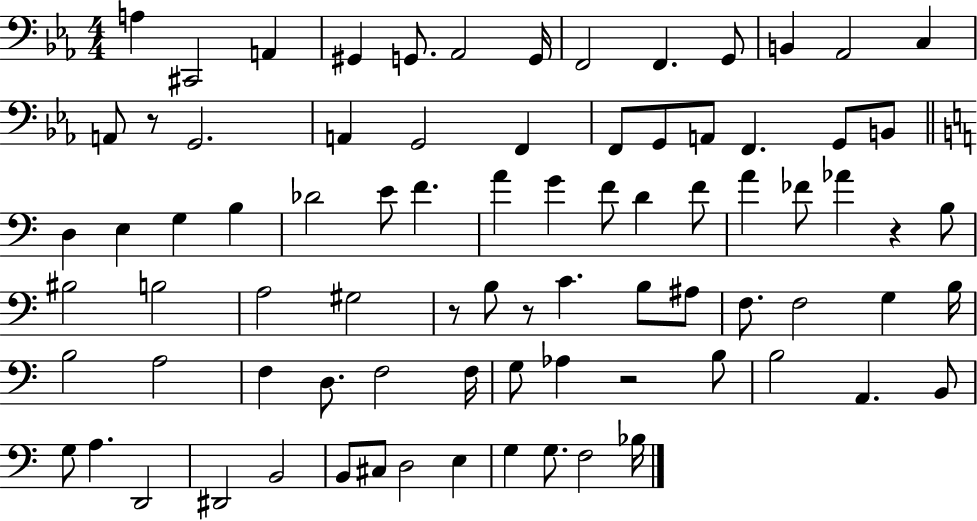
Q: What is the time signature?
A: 4/4